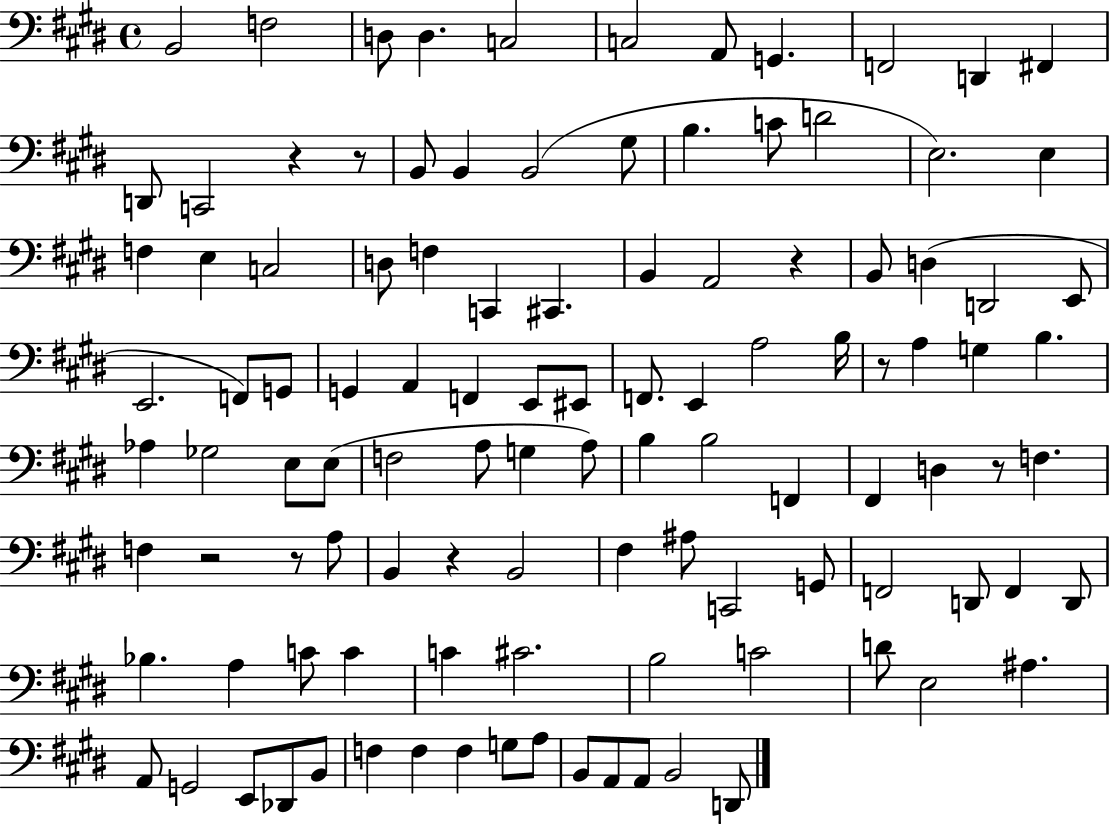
B2/h F3/h D3/e D3/q. C3/h C3/h A2/e G2/q. F2/h D2/q F#2/q D2/e C2/h R/q R/e B2/e B2/q B2/h G#3/e B3/q. C4/e D4/h E3/h. E3/q F3/q E3/q C3/h D3/e F3/q C2/q C#2/q. B2/q A2/h R/q B2/e D3/q D2/h E2/e E2/h. F2/e G2/e G2/q A2/q F2/q E2/e E#2/e F2/e. E2/q A3/h B3/s R/e A3/q G3/q B3/q. Ab3/q Gb3/h E3/e E3/e F3/h A3/e G3/q A3/e B3/q B3/h F2/q F#2/q D3/q R/e F3/q. F3/q R/h R/e A3/e B2/q R/q B2/h F#3/q A#3/e C2/h G2/e F2/h D2/e F2/q D2/e Bb3/q. A3/q C4/e C4/q C4/q C#4/h. B3/h C4/h D4/e E3/h A#3/q. A2/e G2/h E2/e Db2/e B2/e F3/q F3/q F3/q G3/e A3/e B2/e A2/e A2/e B2/h D2/e